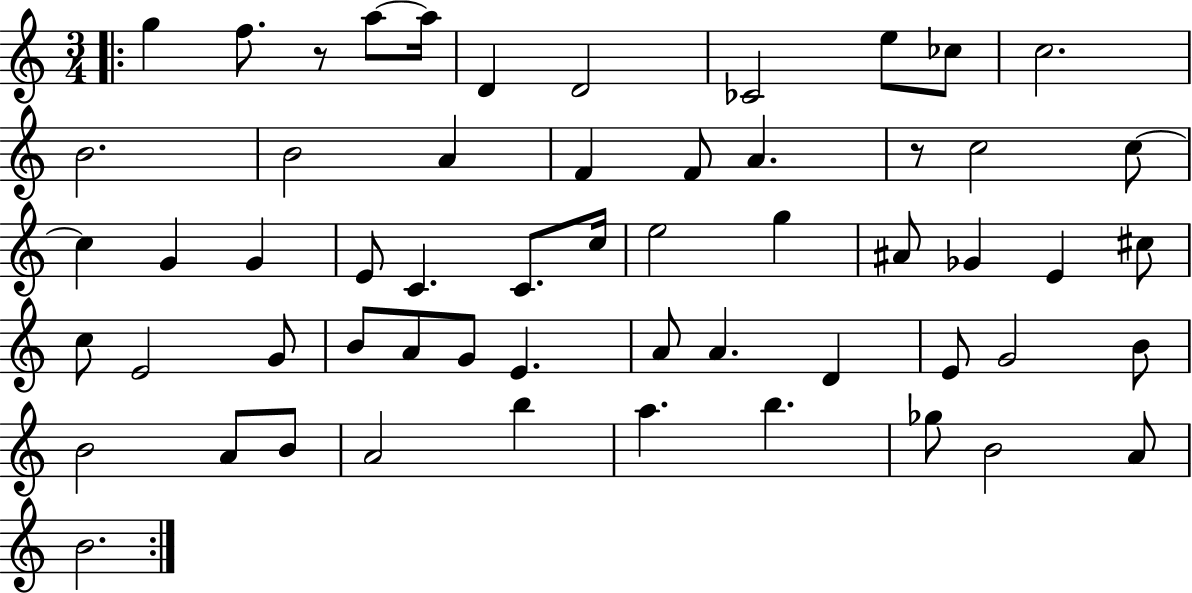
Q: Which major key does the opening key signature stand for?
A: C major